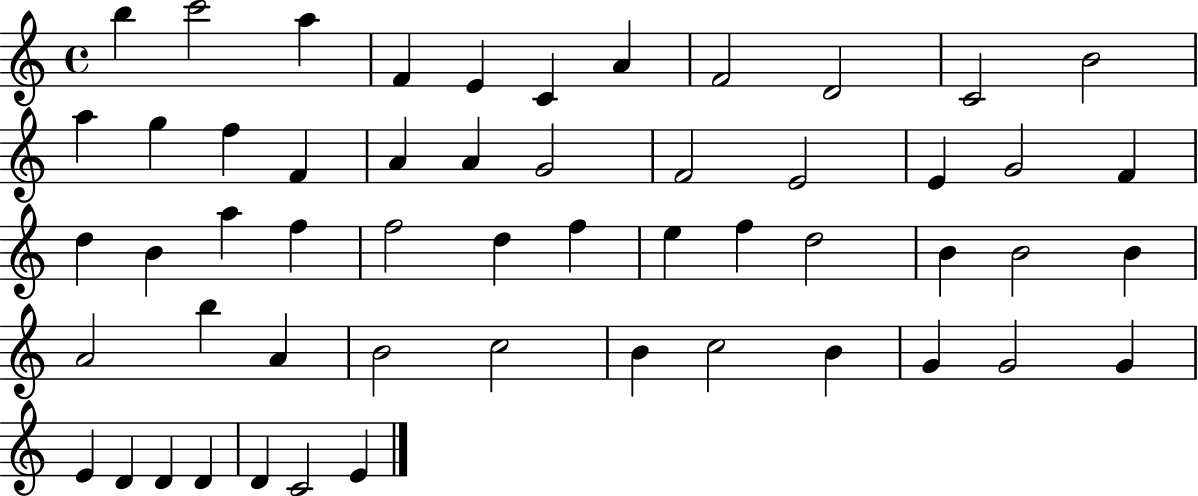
B5/q C6/h A5/q F4/q E4/q C4/q A4/q F4/h D4/h C4/h B4/h A5/q G5/q F5/q F4/q A4/q A4/q G4/h F4/h E4/h E4/q G4/h F4/q D5/q B4/q A5/q F5/q F5/h D5/q F5/q E5/q F5/q D5/h B4/q B4/h B4/q A4/h B5/q A4/q B4/h C5/h B4/q C5/h B4/q G4/q G4/h G4/q E4/q D4/q D4/q D4/q D4/q C4/h E4/q